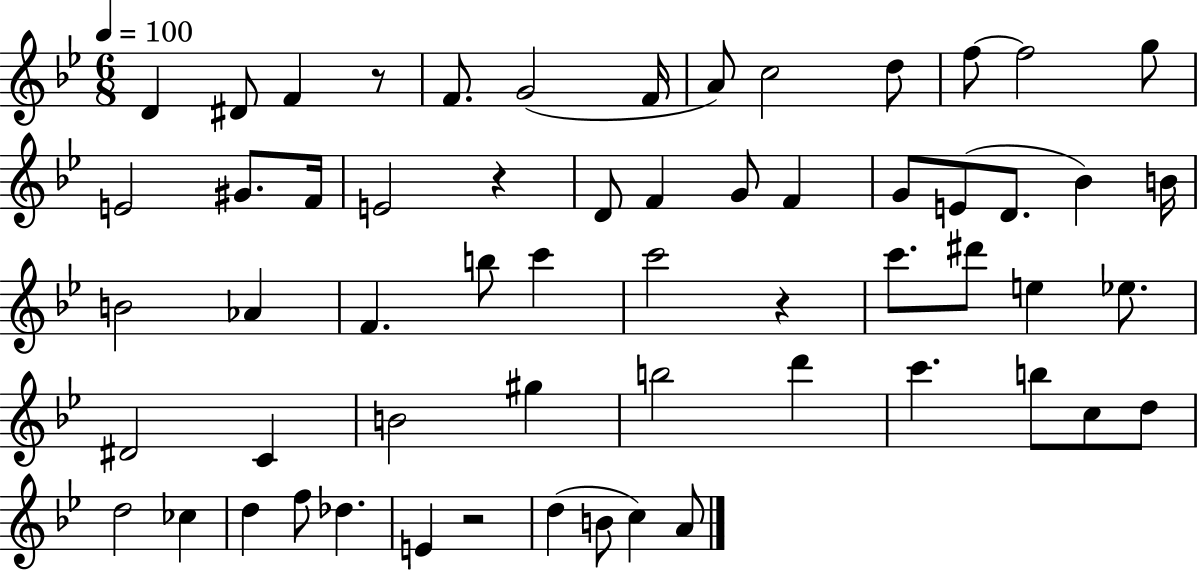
D4/q D#4/e F4/q R/e F4/e. G4/h F4/s A4/e C5/h D5/e F5/e F5/h G5/e E4/h G#4/e. F4/s E4/h R/q D4/e F4/q G4/e F4/q G4/e E4/e D4/e. Bb4/q B4/s B4/h Ab4/q F4/q. B5/e C6/q C6/h R/q C6/e. D#6/e E5/q Eb5/e. D#4/h C4/q B4/h G#5/q B5/h D6/q C6/q. B5/e C5/e D5/e D5/h Cb5/q D5/q F5/e Db5/q. E4/q R/h D5/q B4/e C5/q A4/e